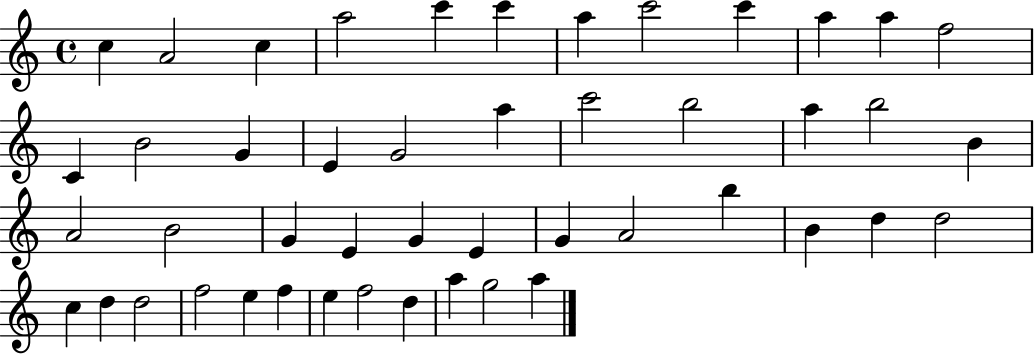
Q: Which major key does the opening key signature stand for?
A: C major